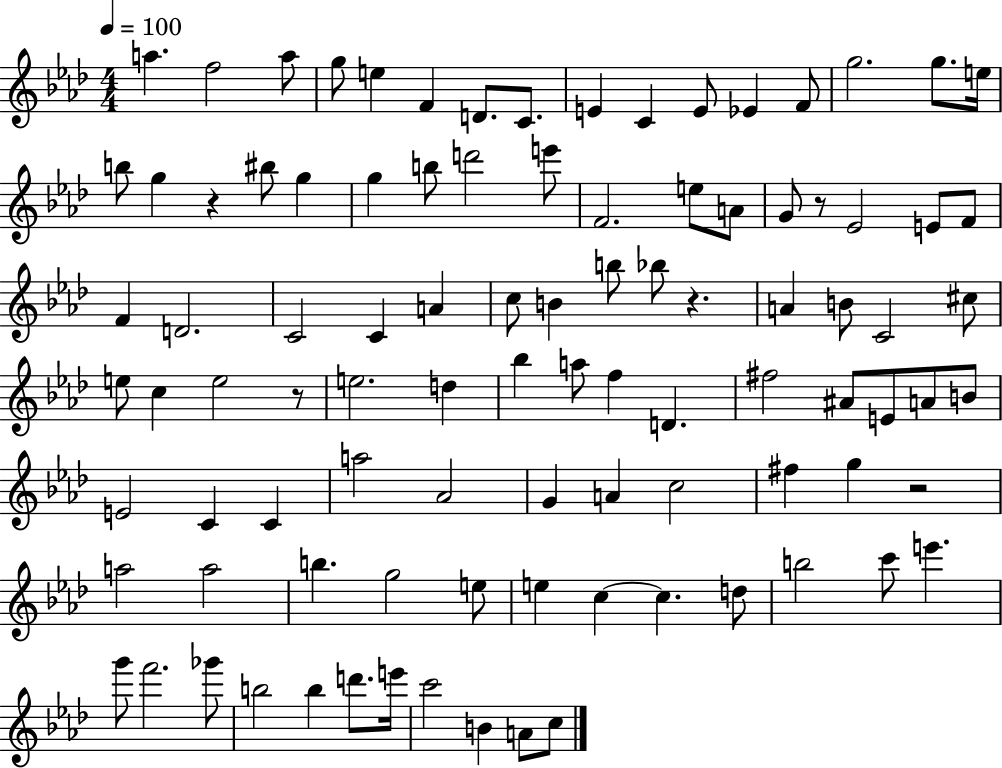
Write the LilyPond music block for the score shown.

{
  \clef treble
  \numericTimeSignature
  \time 4/4
  \key aes \major
  \tempo 4 = 100
  a''4. f''2 a''8 | g''8 e''4 f'4 d'8. c'8. | e'4 c'4 e'8 ees'4 f'8 | g''2. g''8. e''16 | \break b''8 g''4 r4 bis''8 g''4 | g''4 b''8 d'''2 e'''8 | f'2. e''8 a'8 | g'8 r8 ees'2 e'8 f'8 | \break f'4 d'2. | c'2 c'4 a'4 | c''8 b'4 b''8 bes''8 r4. | a'4 b'8 c'2 cis''8 | \break e''8 c''4 e''2 r8 | e''2. d''4 | bes''4 a''8 f''4 d'4. | fis''2 ais'8 e'8 a'8 b'8 | \break e'2 c'4 c'4 | a''2 aes'2 | g'4 a'4 c''2 | fis''4 g''4 r2 | \break a''2 a''2 | b''4. g''2 e''8 | e''4 c''4~ c''4. d''8 | b''2 c'''8 e'''4. | \break g'''8 f'''2. ges'''8 | b''2 b''4 d'''8. e'''16 | c'''2 b'4 a'8 c''8 | \bar "|."
}